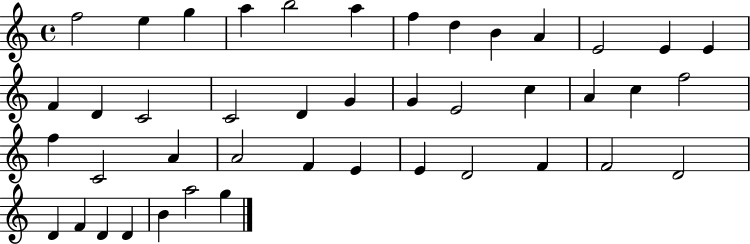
X:1
T:
M:C
L:1/8
K:C
f4 e2 g2 | a2 b4 a2 | f2 d2 B2 A2 | E4 E2 E2 |
F2 D2 C4 | C4 D2 G2 | G2 E4 c2 | A2 c2 f4 |
f2 C4 A2 | A4 F2 E2 | E2 D4 F2 | F4 D4 |
D2 F2 D2 D2 | B2 a4 g2 |]